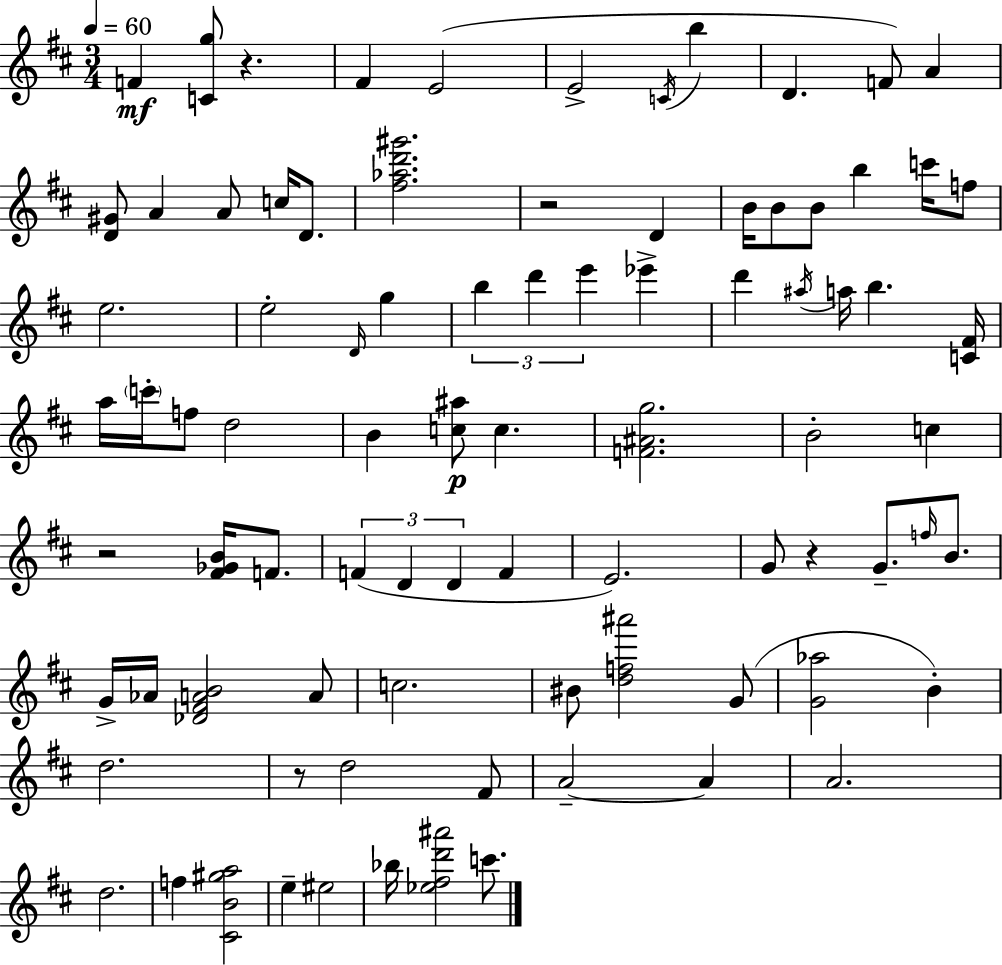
{
  \clef treble
  \numericTimeSignature
  \time 3/4
  \key d \major
  \tempo 4 = 60
  f'4\mf <c' g''>8 r4. | fis'4 e'2( | e'2-> \acciaccatura { c'16 } b''4 | d'4. f'8) a'4 | \break <d' gis'>8 a'4 a'8 c''16 d'8. | <fis'' aes'' d''' gis'''>2. | r2 d'4 | b'16 b'8 b'8 b''4 c'''16 f''8 | \break e''2. | e''2-. \grace { d'16 } g''4 | \tuplet 3/2 { b''4 d'''4 e'''4 } ees'''4-> | d'''4 \acciaccatura { ais''16 } a''16 b''4. <c' fis'>16 | \break a''16 \parenthesize c'''16-. f''8 d''2 | b'4 <c'' ais''>8\p c''4. | <f' ais' g''>2. | b'2-. c''4 | \break r2 <fis' ges' b'>16 f'8. | \tuplet 3/2 { f'4( d'4 d'4 } f'4 | e'2.) | g'8 r4 g'8.-- \grace { f''16 } b'8. | \break g'16-> aes'16 <des' fis' a' b'>2 a'8 | c''2. | bis'8 <d'' f'' ais'''>2 g'8( | <g' aes''>2 b'4-.) | \break d''2. | r8 d''2 fis'8 | a'2--~ a'4 | a'2. | \break d''2. | f''4 <cis' b' gis'' a''>2 | e''4-- eis''2 | bes''16 <ees'' fis'' d''' ais'''>2 c'''8. | \break \bar "|."
}